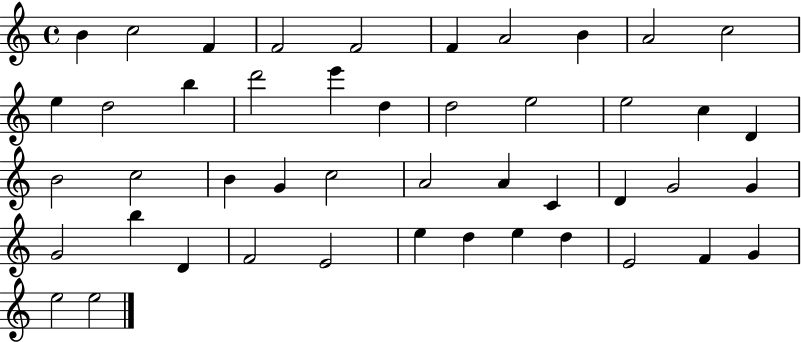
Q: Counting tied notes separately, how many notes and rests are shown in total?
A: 46